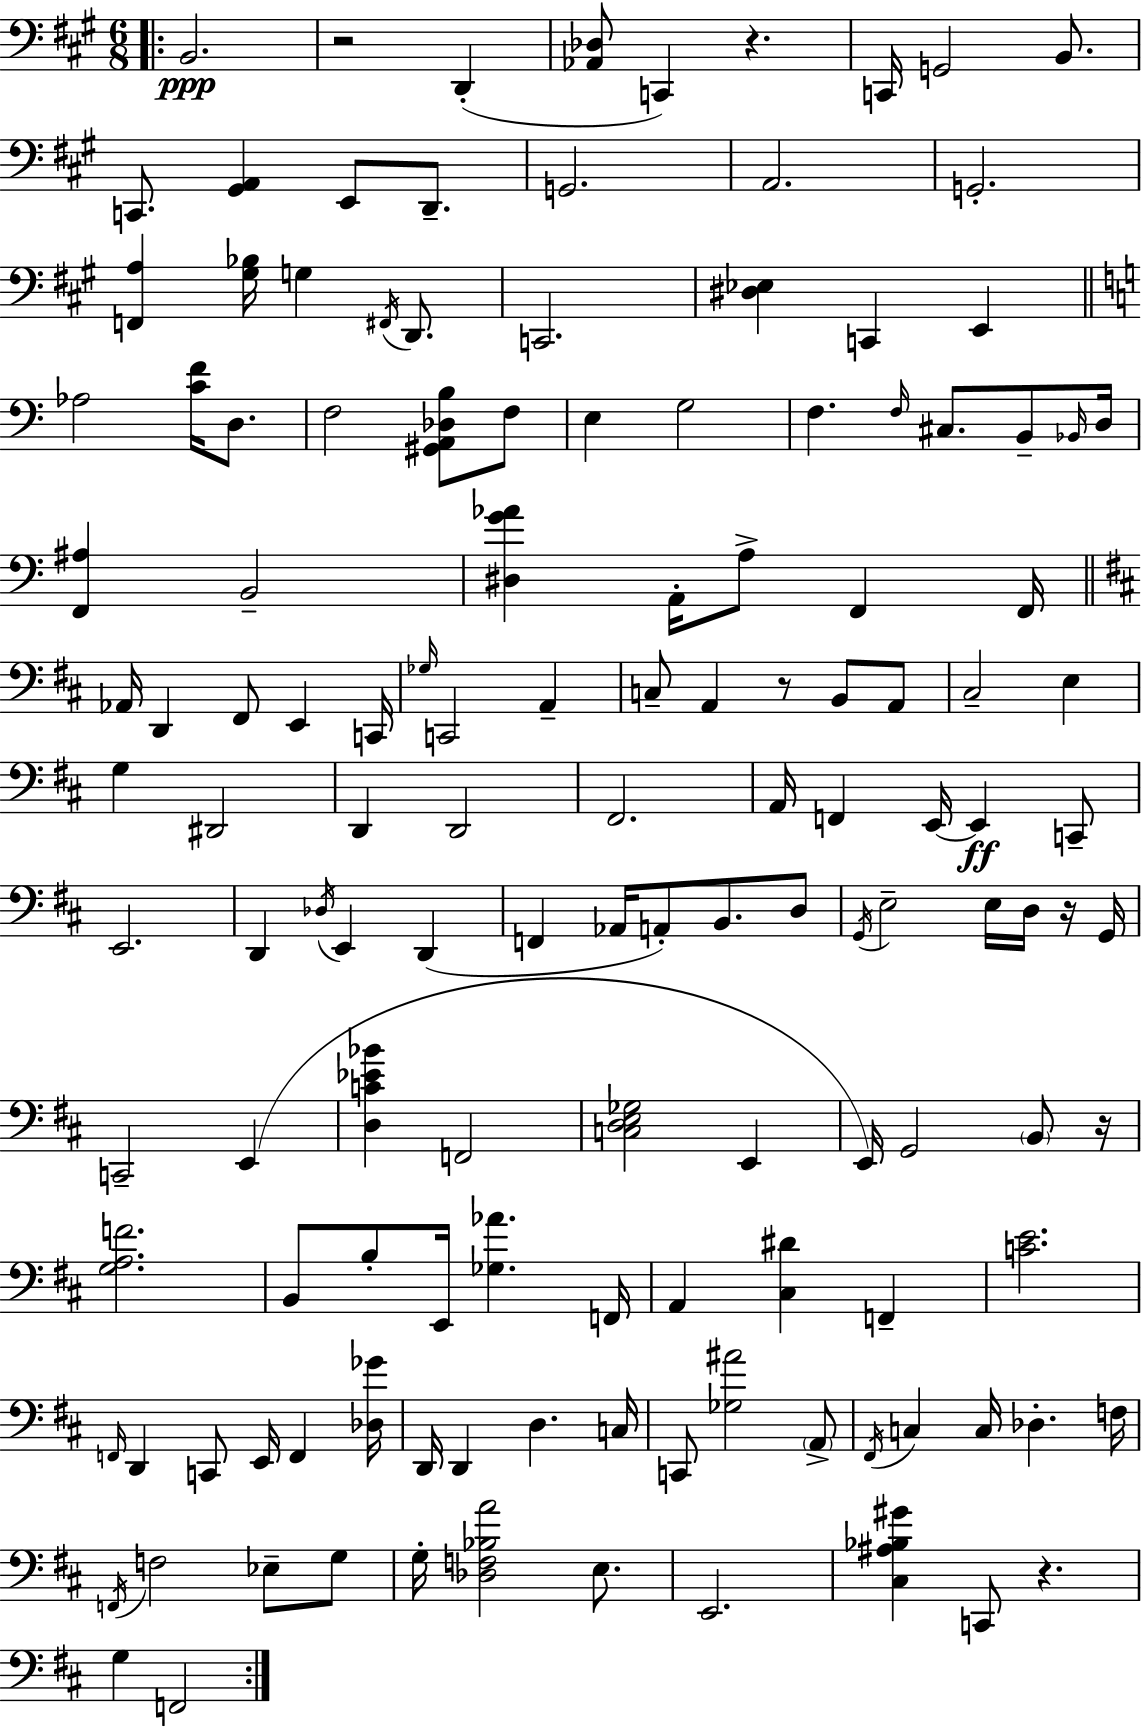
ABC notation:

X:1
T:
M:6/8
L:1/8
K:A clef=bass
|: !ppp!B,,6 | z4 (.D,,2 | [_A,,_D,] =C,,2) z3 | =C,,/2 =G,,4 B,,3/2 |
=C,,3/2 [G,,A,,]2 E,, !tenuto!D,,3/2 | =G,,6 | A,,6 | .=G,,6 |
[=F,,A,]2 [G,_B,]/2 =G,2 {/^F,,/2} D,,3/2 | =C,,6 | [^D,_E,]2 =C,,2 =E,,2 ||
K:C clef=bass
_A,4 [CF]/2 D,3/2 | F,4 [^G,,A,,_D,B,] F, | E,2 G,4 | F,3 {F,/2} ^C,3/2 !tenuto!B,, {_B,,/2} D,/2 |
[F,,^A,]2 !tenuto!B,,4 | [^D,G_A]2 .=A,,/2 !accent!=A, F,,2 F,,/2 ||
K:Bm clef=bass
_A,,/2 D,,2 F,, E,,2 =C,,/2 | {_G,/2} =C,,4 !tenuto!A,,2 | !tenuto!=C, A,,2 z B,, A,, | !tenuto!C,4 E,2 |
G,2 ^D,,4 | D,,2 D,,4 | F,,6 | A,,/2 =F,,2 E,,/2- !ff!E,,2 !tenuto!=C,, |
E,,6 | D,,2 {/_D,/2} E,,2 (=D,,2 | =F,,2 _A,,/2 .=A,,) B,,3/2 D, | {/G,,/2} !tenuto!E,4 E,/2 D,/2 z/2 G,,/2 |
!tenuto!=C,,4 (E,,2 | [D,=C_E_B]2 =F,,4 | [=C,D,E,_G,]4 E,,2 | E,,/2) G,,4 B,, z/2 |
[G,A,=F]6 | B,, .B, E,,/2 [_G,_A]3 =F,,/2 | A,,2 [C,^D]2 !tenuto!=F,,2 | [=CE]6 |
{=F,,/2} D,,2 =C,, E,,/2 =F,,2 [_D,_G]/2 | D,,/2 D,,2 D,3 =C,/2 | =C,, [_G,^A]4 !accent!=A,, | {/F,,/2} =C,2 =C,/2 ._D,3 =F,/2 |
{/=F,,/2} =F,4 !tenuto!_E, G, | .G,/2 [_D,=F,_B,A]4 E,3/2 | E,,6 | [C,^A,_B,^G]2 =C,, z3 |
G,2 =F,,4 :|